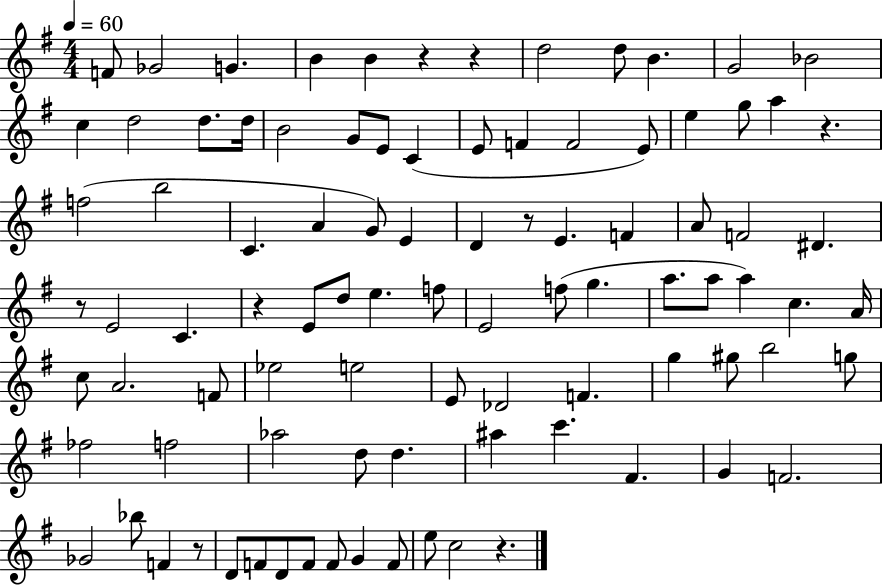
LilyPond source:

{
  \clef treble
  \numericTimeSignature
  \time 4/4
  \key g \major
  \tempo 4 = 60
  f'8 ges'2 g'4. | b'4 b'4 r4 r4 | d''2 d''8 b'4. | g'2 bes'2 | \break c''4 d''2 d''8. d''16 | b'2 g'8 e'8 c'4( | e'8 f'4 f'2 e'8) | e''4 g''8 a''4 r4. | \break f''2( b''2 | c'4. a'4 g'8) e'4 | d'4 r8 e'4. f'4 | a'8 f'2 dis'4. | \break r8 e'2 c'4. | r4 e'8 d''8 e''4. f''8 | e'2 f''8( g''4. | a''8. a''8 a''4) c''4. a'16 | \break c''8 a'2. f'8 | ees''2 e''2 | e'8 des'2 f'4. | g''4 gis''8 b''2 g''8 | \break fes''2 f''2 | aes''2 d''8 d''4. | ais''4 c'''4. fis'4. | g'4 f'2. | \break ges'2 bes''8 f'4 r8 | d'8 f'8 d'8 f'8 f'8 g'4 f'8 | e''8 c''2 r4. | \bar "|."
}